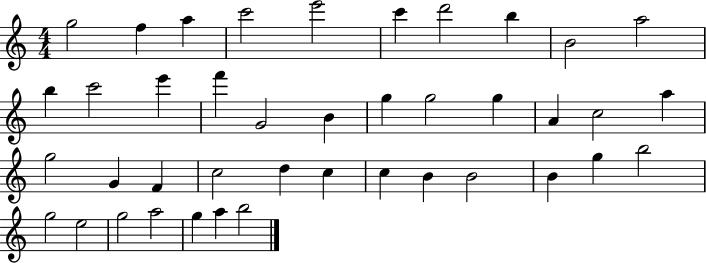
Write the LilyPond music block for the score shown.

{
  \clef treble
  \numericTimeSignature
  \time 4/4
  \key c \major
  g''2 f''4 a''4 | c'''2 e'''2 | c'''4 d'''2 b''4 | b'2 a''2 | \break b''4 c'''2 e'''4 | f'''4 g'2 b'4 | g''4 g''2 g''4 | a'4 c''2 a''4 | \break g''2 g'4 f'4 | c''2 d''4 c''4 | c''4 b'4 b'2 | b'4 g''4 b''2 | \break g''2 e''2 | g''2 a''2 | g''4 a''4 b''2 | \bar "|."
}